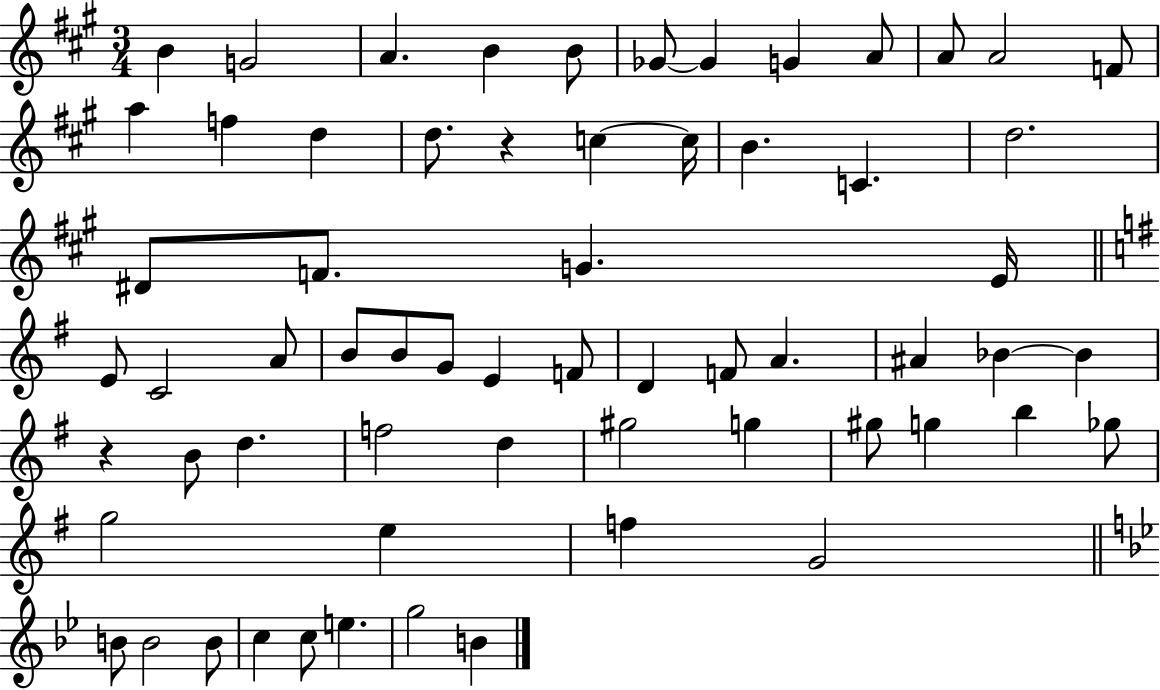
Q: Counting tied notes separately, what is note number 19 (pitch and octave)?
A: B4